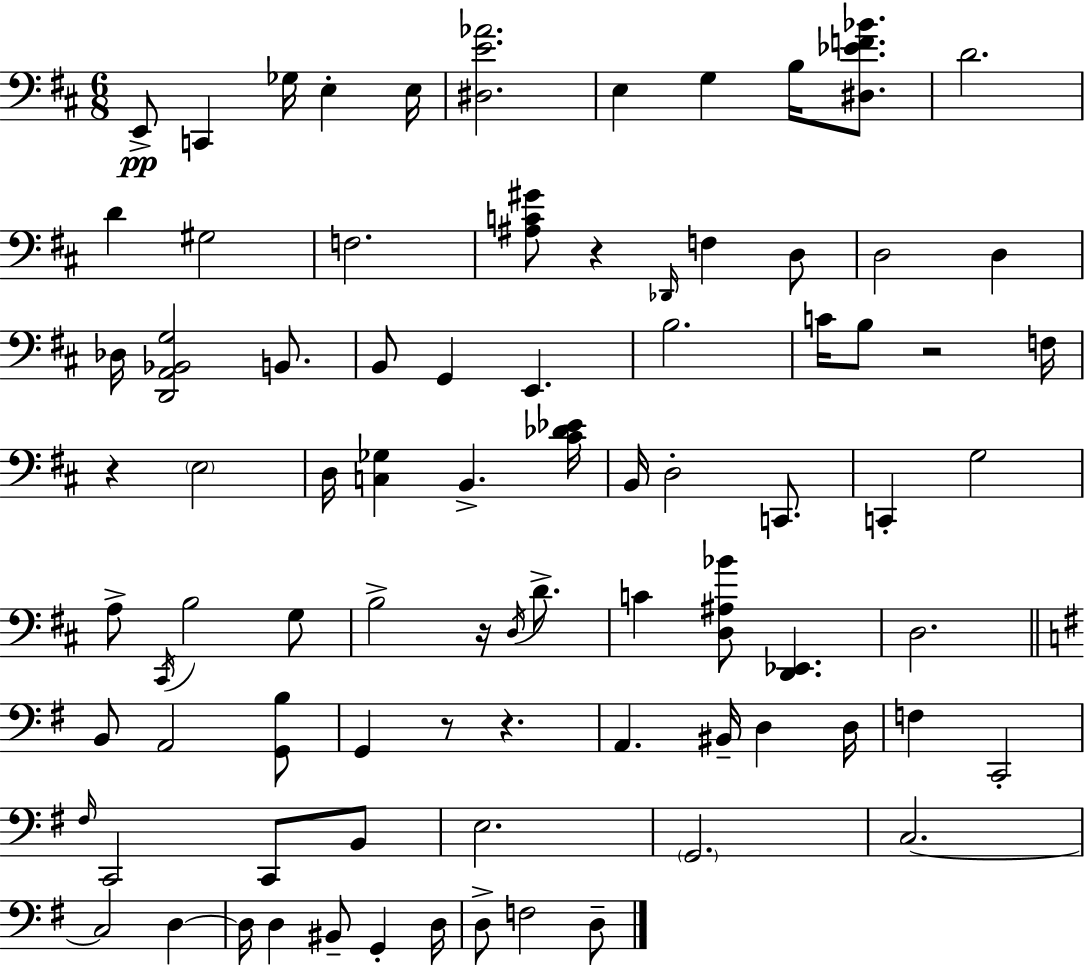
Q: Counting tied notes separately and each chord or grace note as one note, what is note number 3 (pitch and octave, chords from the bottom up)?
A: Gb3